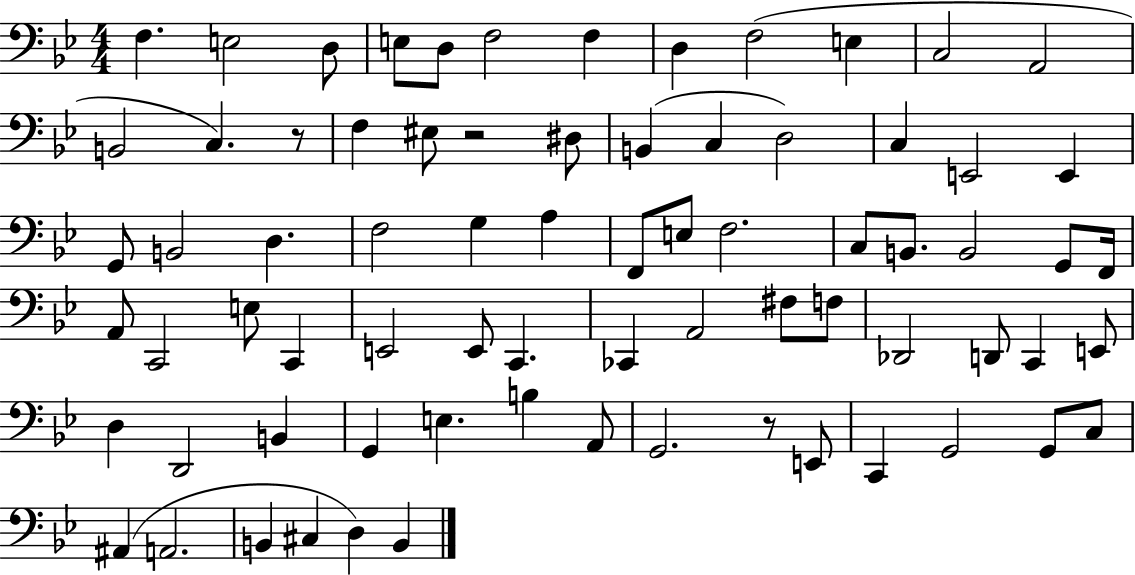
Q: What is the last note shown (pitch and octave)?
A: B2